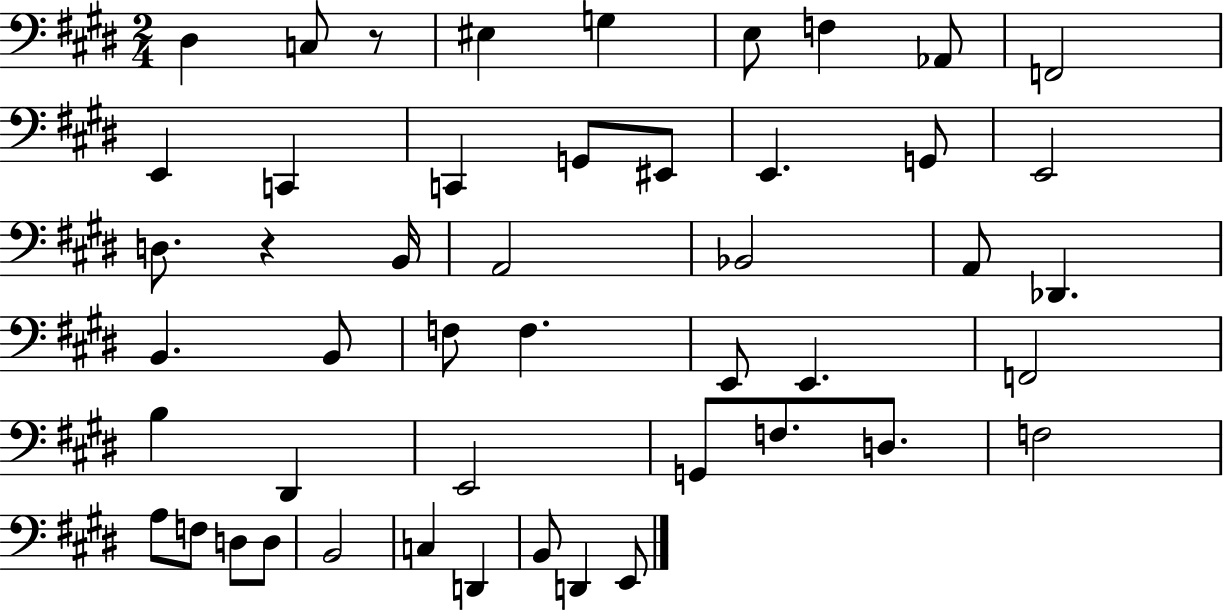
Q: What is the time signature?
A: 2/4